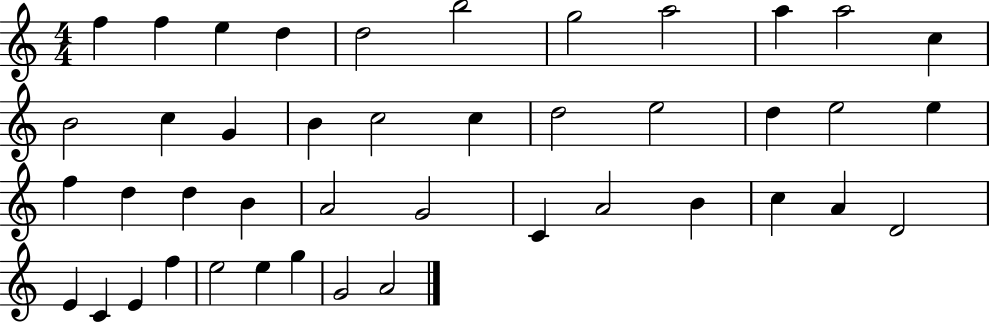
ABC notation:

X:1
T:
M:4/4
L:1/8
K:C
f2 f2 e2 d2 | d4 b4 | g4 a4 | a2 a4 c2 |
B4 c2 G2 | B2 c4 c2 | d4 e4 | d2 e4 e2 |
f2 d2 d2 B2 | A4 G4 | C2 A4 B2 | c2 A2 D4 |
E2 C2 E2 f2 | e4 e2 g2 | G4 A4 |]